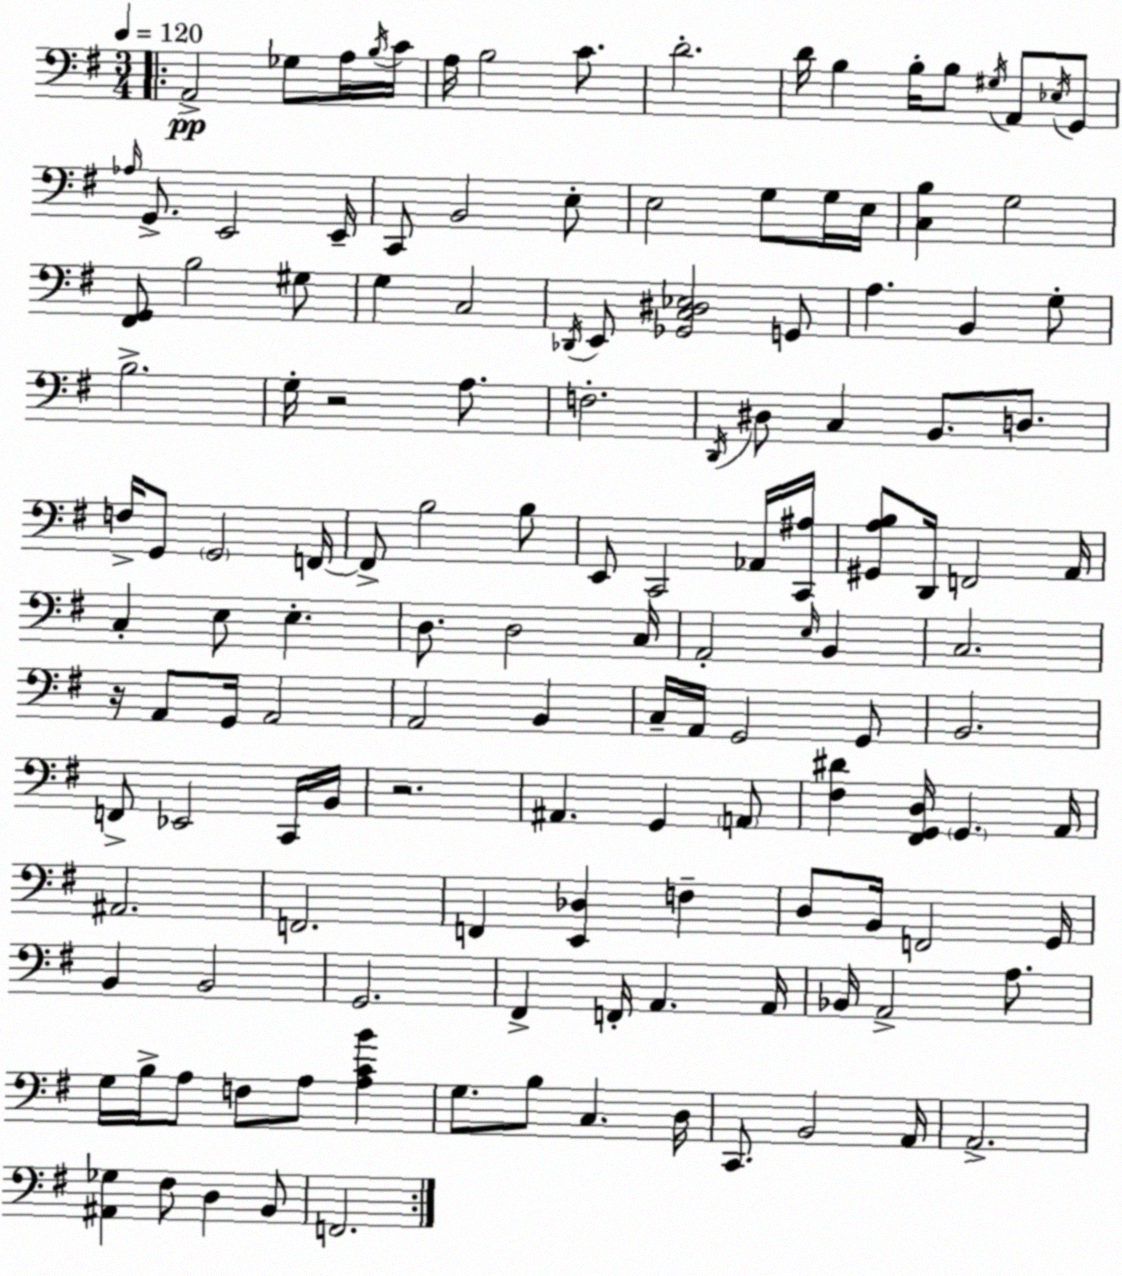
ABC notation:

X:1
T:
M:3/4
L:1/8
Q:1/4=120
K:Em clef=bass
|: !pp!!accent!A,,4 _G, A,/2 {/B,/2} C/2 | A,/2 B,4 C3/2 | .D6 | D/2 B,2 .B,/2 B, {/^G,/2} A,, {/_E,/2} =G,, |
{_A,/2} !accent!G,,3/2 E,,4 !tenuto!E,,/2 | C,, B,,4 .E, | E,4 G, G,/2 E,/2 | [C,B,]2 G,4 |
[F,,G,,] B,4 ^G, | G,2 C,4 | {/_D,,/2} E,, [_G,,C,^D,_E,]4 =G,, | A,3 B,,2 .G, |
!accent!B,6 | .G,/2 z4 A,3/2 | .=F,6 | {/D,,/2} ^D, C,2 B,,3/2 =D,3/2 |
!accent!=F,/2 G,, G,,4 =F,,/2- | !accent!=F,, B,4 B, | E,, C,,4 _A,,/2 [C,,^A,]/2 | [^G,,A,B,] D,,/2 =F,,4 A,,/2 |
.C,2 E, .E,3 | D,3/2 D,4 C,/2 | .A,,4 {E,/2} B,,2 | C,6 |
z/2 A,, G,,/2 A,,4 | A,,4 B,,2 | !tenuto!C,/2 A,,/2 G,,4 G,, | B,,6 |
!accent!=F,, _E,,4 C,,/2 B,,/2 | z6 | ^A,,3 G,,2 =A,, | [F,^D]2 [F,,G,,=D,]/2 G,,3 A,,/2 |
^A,,6 | =F,,6 | =F,,2 [E,,_D,]2 !tenuto!=F,2 | D, B,,/2 =F,,4 G,,/2 |
B,,2 B,,4 | G,,6 | !accent!F,,2 .=F,,/2 A,,3 A,,/2 | _B,,/2 !accent!A,,4 A,3/2 |
G,/2 !accent!B,/2 A, =F, A, [A,CB]2 | G,3/2 B, C,3 D,/2 | C,,3/2 B,,4 A,,/2 | !accent!A,,6 |
[^A,,_G,]2 F, D,2 B,, | =F,,6 :|